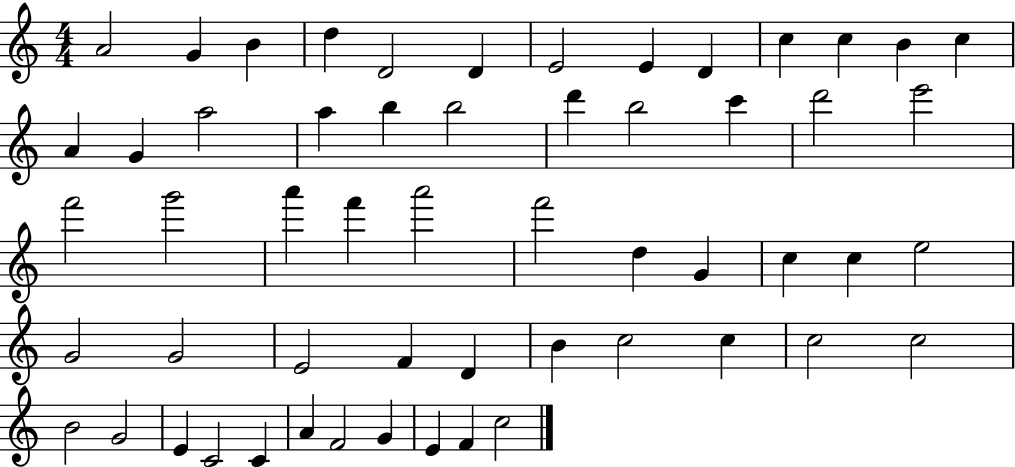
{
  \clef treble
  \numericTimeSignature
  \time 4/4
  \key c \major
  a'2 g'4 b'4 | d''4 d'2 d'4 | e'2 e'4 d'4 | c''4 c''4 b'4 c''4 | \break a'4 g'4 a''2 | a''4 b''4 b''2 | d'''4 b''2 c'''4 | d'''2 e'''2 | \break f'''2 g'''2 | a'''4 f'''4 a'''2 | f'''2 d''4 g'4 | c''4 c''4 e''2 | \break g'2 g'2 | e'2 f'4 d'4 | b'4 c''2 c''4 | c''2 c''2 | \break b'2 g'2 | e'4 c'2 c'4 | a'4 f'2 g'4 | e'4 f'4 c''2 | \break \bar "|."
}